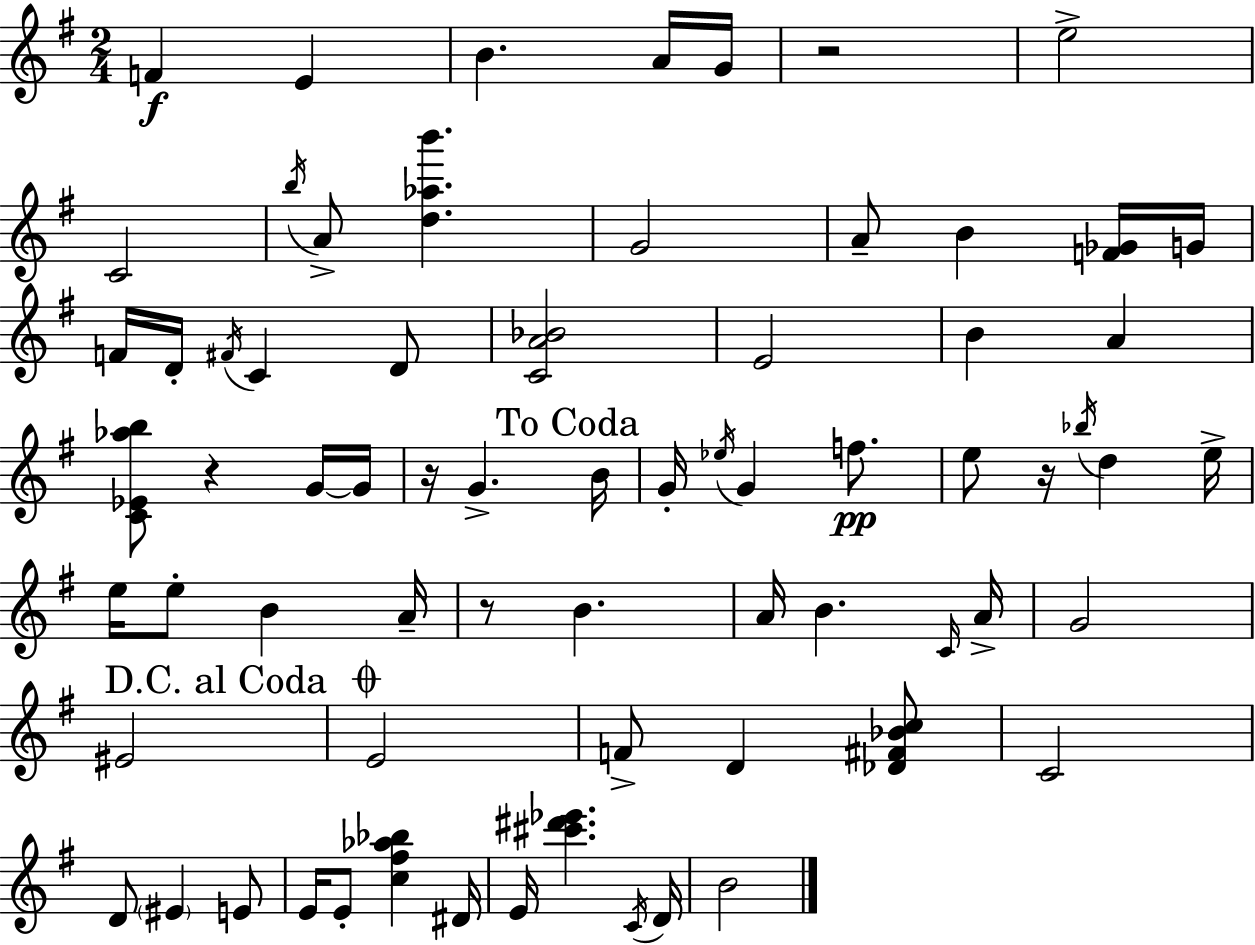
{
  \clef treble
  \numericTimeSignature
  \time 2/4
  \key g \major
  f'4\f e'4 | b'4. a'16 g'16 | r2 | e''2-> | \break c'2 | \acciaccatura { b''16 } a'8-> <d'' aes'' b'''>4. | g'2 | a'8-- b'4 <f' ges'>16 g'16 | \break f'16 d'16-. \acciaccatura { fis'16 } c'4 d'8 | <c' a' bes'>2 | e'2 | b'4 a'4 | \break <c' ees' aes'' b''>8 r4 g'16~ g'16 | r16 g'4.-> b'16 | \once \override Score.RehearsalMark.break-visibility = #begin-of-line-invisible \once \override Score.RehearsalMark.self-alignment-X = #RIGHT \mark "To Coda" g'16-. \acciaccatura { ees''16 } g'4 f''8.\pp | e''8 r16 \acciaccatura { bes''16 } d''4 e''16-> | \break e''16 e''8-. b'4 a'16-- | r8 b'4. | a'16 b'4. \grace { c'16 } a'16-> | g'2 | \break eis'2 | \once \override Score.RehearsalMark.break-visibility = #begin-of-line-invisible \once \override Score.RehearsalMark.self-alignment-X = #RIGHT \mark "D.C. al Coda" <>^\markup { \musicglyph "scripts.coda" } e'2 | f'8-> d'4 <des' fis' bes' c''>8 | c'2 | \break d'8 \parenthesize eis'4 e'8 | e'16 e'8-. <c'' fis'' aes'' bes''>4 dis'16 | e'16 <cis''' dis''' ees'''>4. \acciaccatura { c'16 } d'16 | b'2 | \break \bar "|."
}